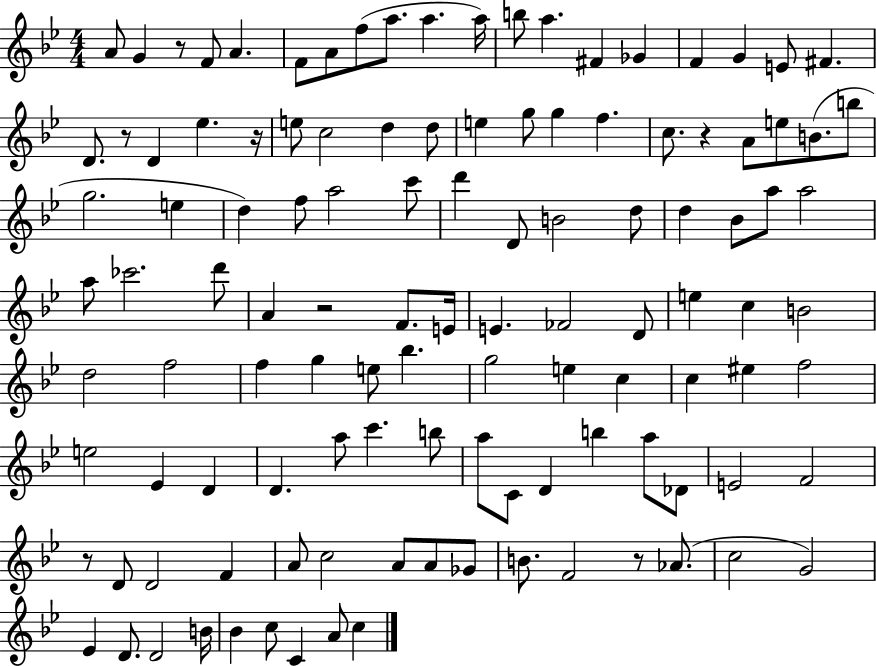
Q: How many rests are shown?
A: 7